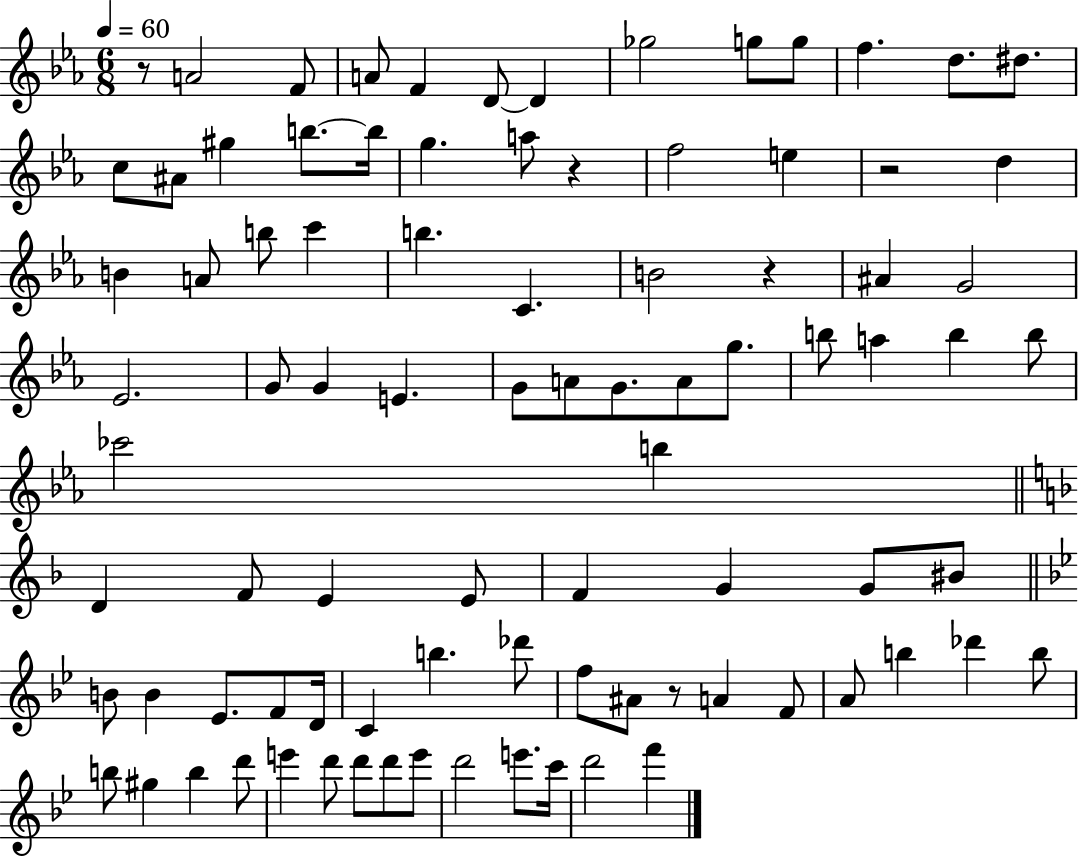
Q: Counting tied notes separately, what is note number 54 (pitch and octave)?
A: B#4